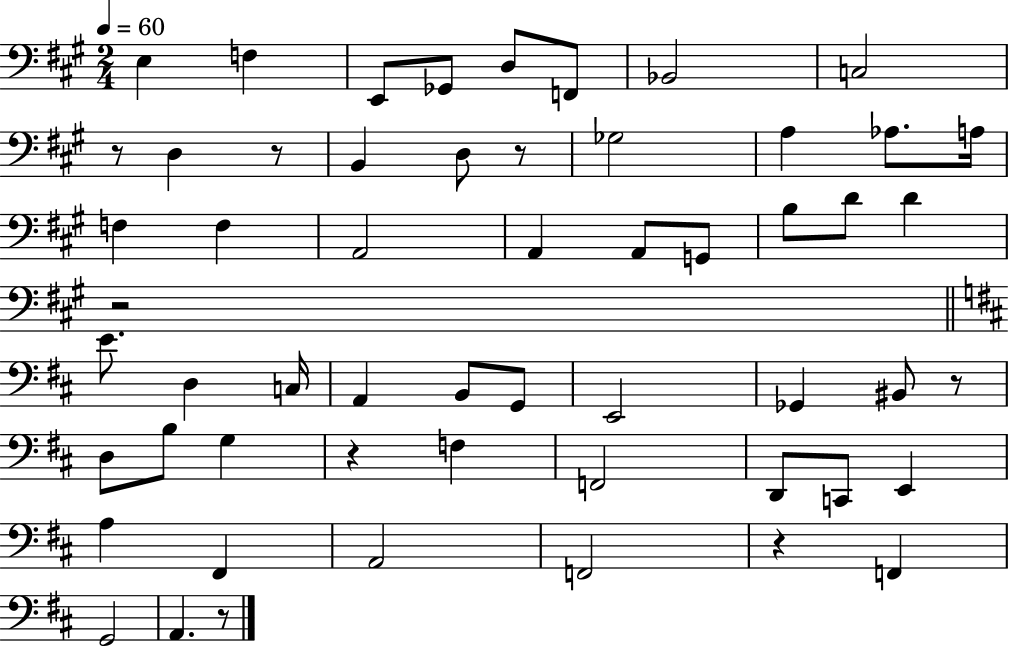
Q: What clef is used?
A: bass